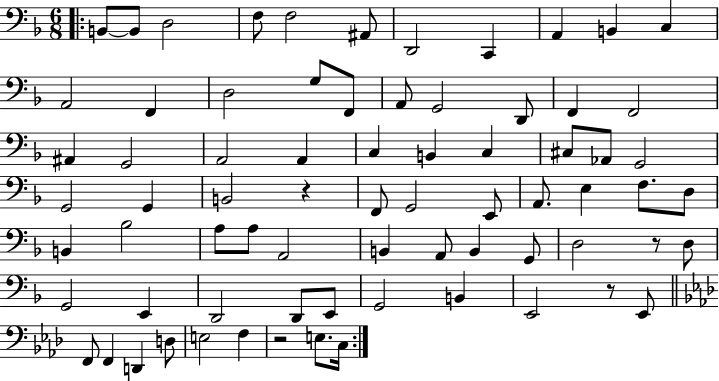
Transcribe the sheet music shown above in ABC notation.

X:1
T:
M:6/8
L:1/8
K:F clef=bass
|: =B,,- =B,, D,4 | F, F,4 ^A,, | D,,4 C,,2 | A,,2 =B,,2 C,2 |
A,,4 F,,2 | D,4 G, F,, | A,, G,,4 D,, | F,,2 F,,4 |
^A,,2 G,,4 | A,,4 A,,2 | C,2 =B,,2 C,2 | ^C, _A,, G,,4 |
G,,4 G,,2 | =B,,4 z2 | F,, G,,4 E,, | A,,3/2 E,2 F,3/2 D, |
=B,,2 _B,4 | A, A, A,,4 | =B,,2 A,, =B,,2 G,, | D,4 z D, |
G,,4 E,,2 | D,,4 D,, E,, | G,,4 =B,,2 | E,,4 z E,, ||
K:Fm clef=bass
F,, F,,2 =D,,2 =D, | =E,4 F,2 | z4 =E,3/2 C,/2 :|